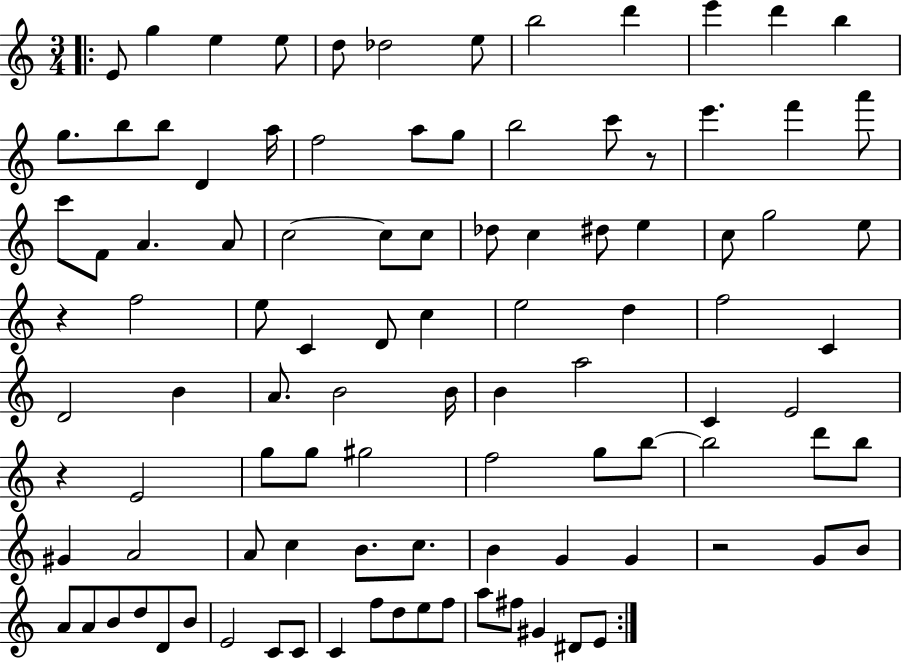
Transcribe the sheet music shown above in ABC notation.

X:1
T:
M:3/4
L:1/8
K:C
|: E g2 e2 e | d _d4 e | b4 d'2 | e'2 d'2 b2 |
g3/2 b b D2 a/2 | f4 a g | b4 c' z | e'3 f'2 a' |
c' F A3 A | c4- c c | _d c2 ^d e2 | c g4 e |
z2 f4 | e C2 D c2 | e4 d2 | f4 C2 |
D4 B2 | A3/2 B4 B/2 | B2 a4 | C2 E4 |
z2 E4 | g g ^g4 | f4 g b- | b4 d' b |
^G2 A4 | A c2 B3/2 c3/2 | B2 G2 G2 | z4 G B |
A A B d D B | E4 C C | C2 f d e f | a ^f ^G2 ^D E :|